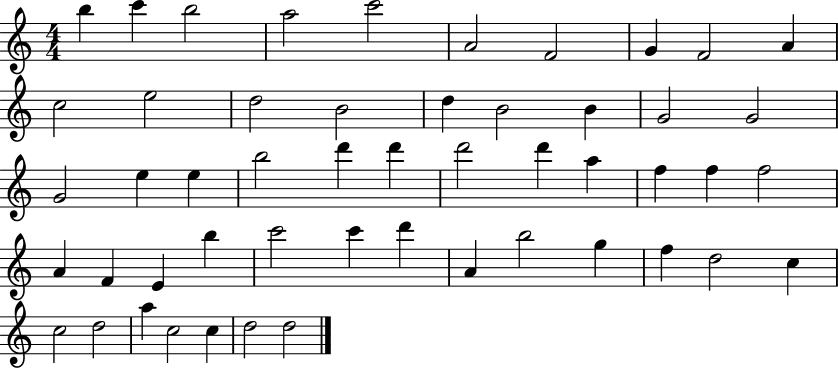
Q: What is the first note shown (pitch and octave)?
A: B5